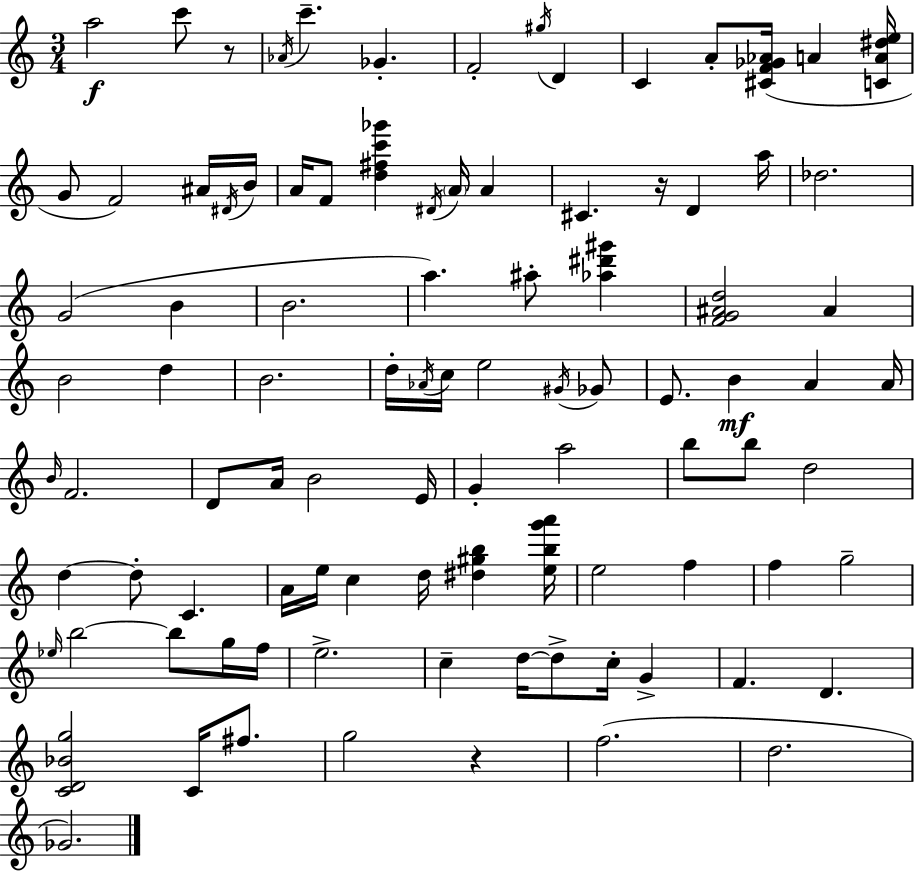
{
  \clef treble
  \numericTimeSignature
  \time 3/4
  \key c \major
  a''2\f c'''8 r8 | \acciaccatura { aes'16 } c'''4.-- ges'4.-. | f'2-. \acciaccatura { gis''16 } d'4 | c'4 a'8-. <cis' f' ges' aes'>16( a'4 <c' a' dis'' e''>16 | \break g'8 f'2) ais'16 \acciaccatura { dis'16 } b'16 | a'16 f'8 <d'' fis'' c''' ges'''>4 \acciaccatura { dis'16 } \parenthesize a'16 a'4 | cis'4. r16 d'4 a''16 | des''2. | \break g'2( b'4 | b'2. | a''4.) ais''8-. <aes'' dis''' gis'''>4 | <f' g' ais' d''>2 ais'4 | \break b'2 d''4 | b'2. | d''16-. \acciaccatura { aes'16 } c''16 e''2 \acciaccatura { gis'16 } ges'8 | e'8. b'4\mf a'4 a'16 | \break \grace { b'16 } f'2. | d'8 a'16 b'2 e'16 | g'4-. a''2 | b''8 b''8 d''2 | \break d''4~ d''8-. c'4. | a'16 e''16 c''4 d''16 <dis'' gis'' b''>4 <e'' b'' g''' a'''>16 | e''2 f''4 | f''4 g''2-- | \break \grace { ees''16 } b''2~ b''8 g''16 f''16 | e''2.-> | c''4-- d''16~ d''8-> c''16-. g'4-> | f'4. d'4. | \break <c' d' bes' g''>2 c'16 fis''8. | g''2 r4 | f''2.( | d''2. | \break ges'2.) | \bar "|."
}